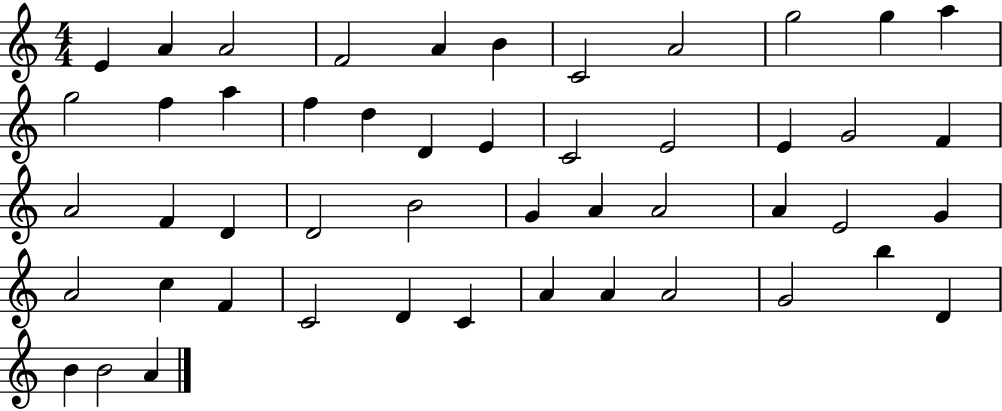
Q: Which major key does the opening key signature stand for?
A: C major